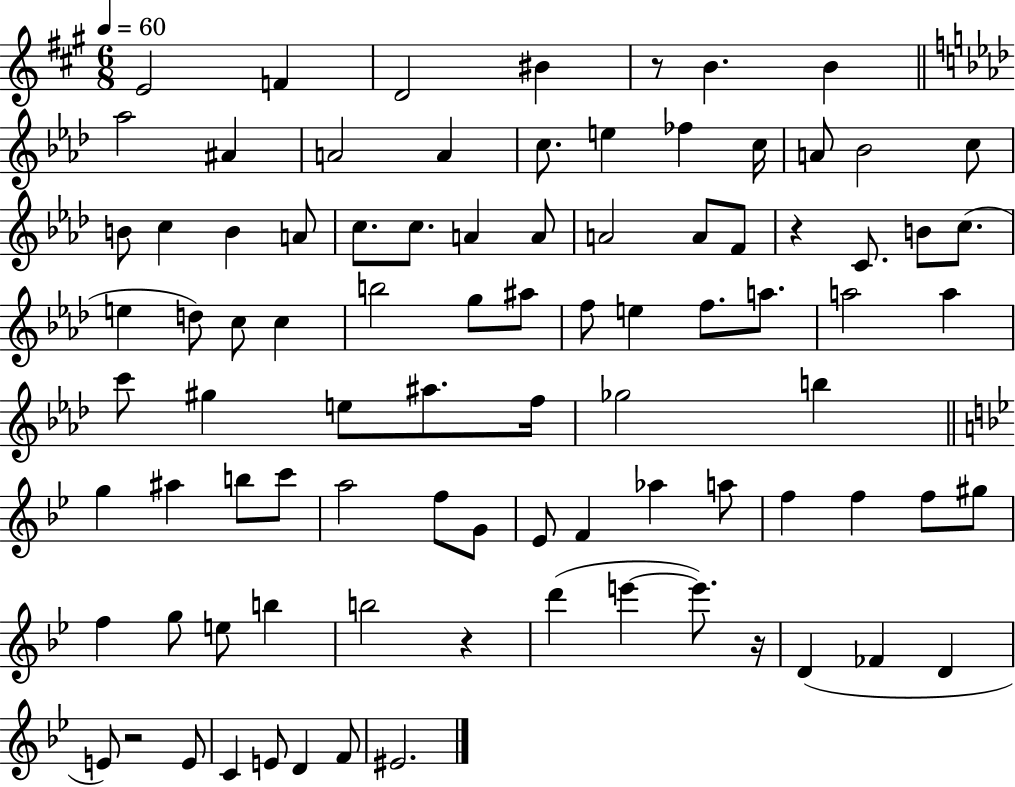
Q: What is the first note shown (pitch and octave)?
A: E4